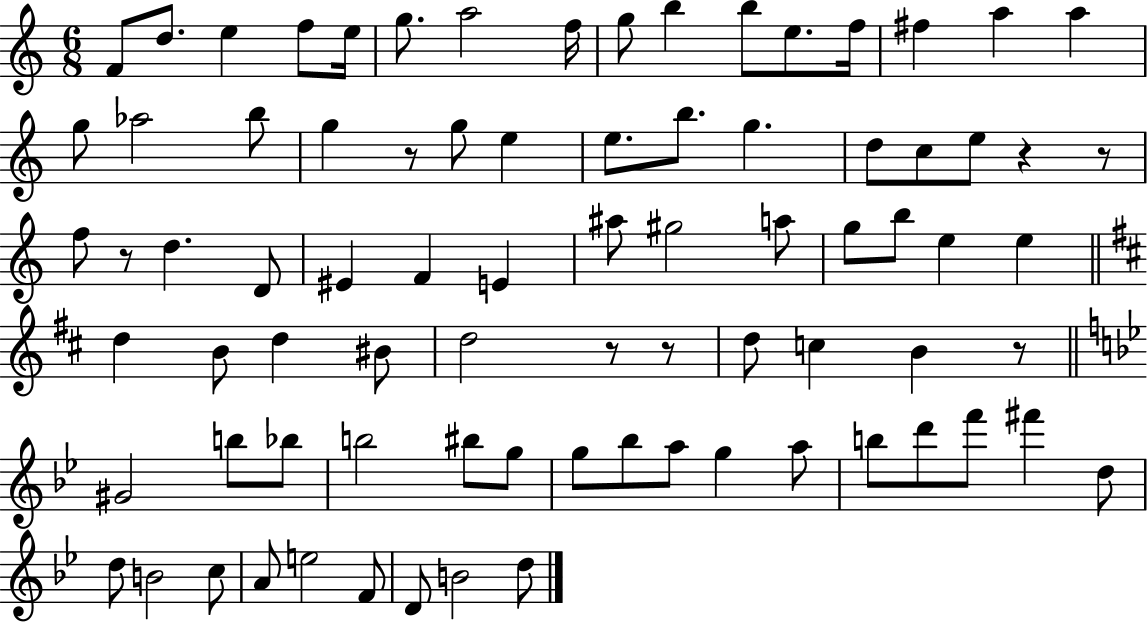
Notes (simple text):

F4/e D5/e. E5/q F5/e E5/s G5/e. A5/h F5/s G5/e B5/q B5/e E5/e. F5/s F#5/q A5/q A5/q G5/e Ab5/h B5/e G5/q R/e G5/e E5/q E5/e. B5/e. G5/q. D5/e C5/e E5/e R/q R/e F5/e R/e D5/q. D4/e E#4/q F4/q E4/q A#5/e G#5/h A5/e G5/e B5/e E5/q E5/q D5/q B4/e D5/q B#4/e D5/h R/e R/e D5/e C5/q B4/q R/e G#4/h B5/e Bb5/e B5/h B#5/e G5/e G5/e Bb5/e A5/e G5/q A5/e B5/e D6/e F6/e F#6/q D5/e D5/e B4/h C5/e A4/e E5/h F4/e D4/e B4/h D5/e